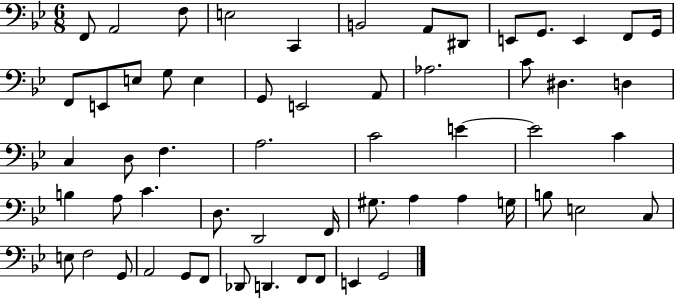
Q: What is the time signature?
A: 6/8